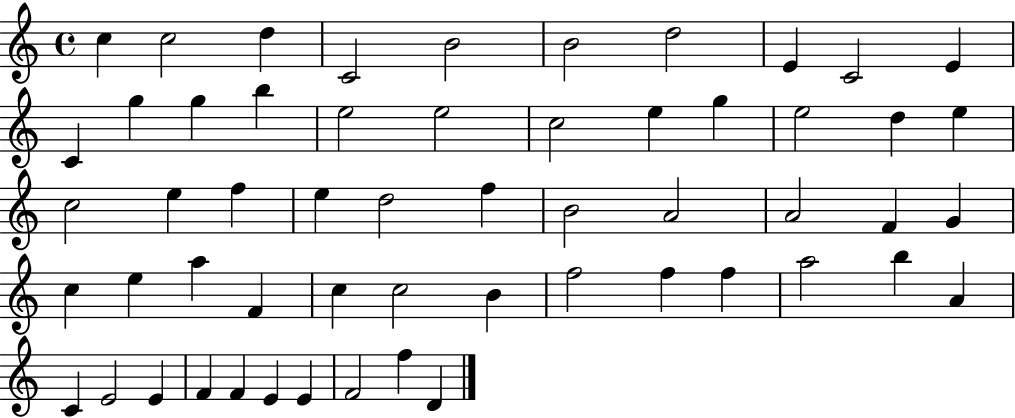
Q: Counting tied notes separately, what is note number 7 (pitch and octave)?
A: D5